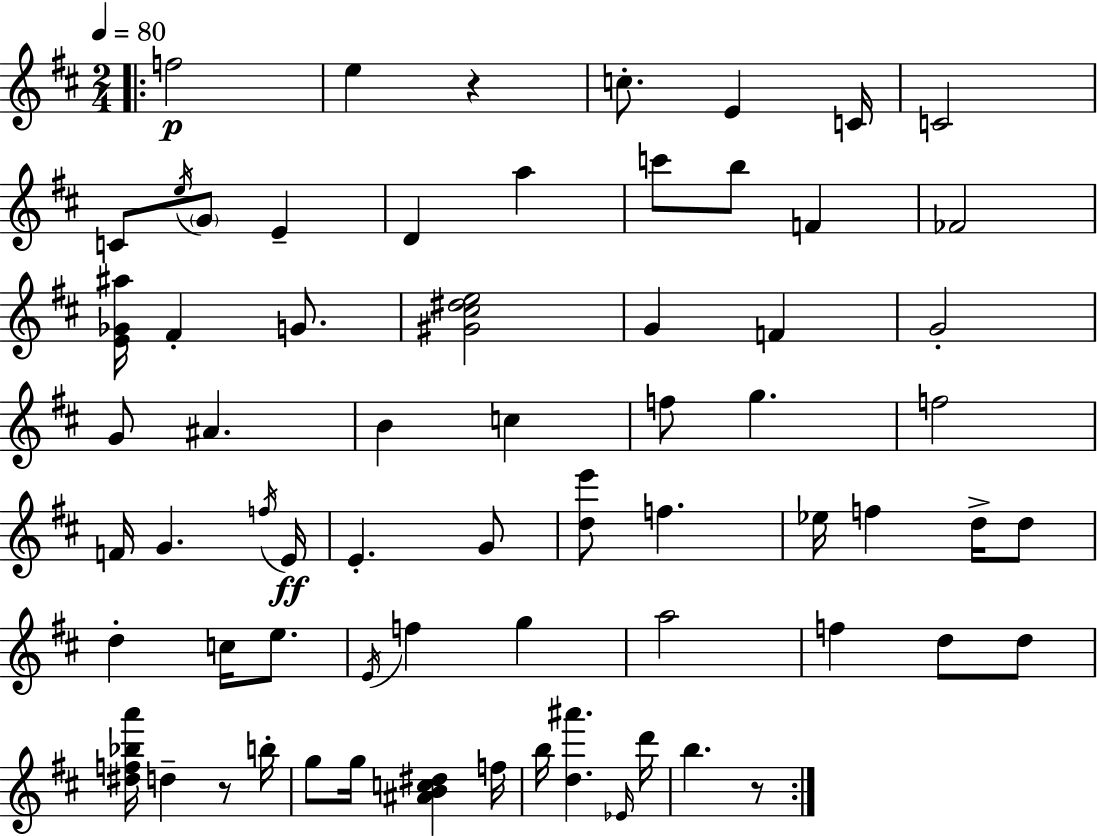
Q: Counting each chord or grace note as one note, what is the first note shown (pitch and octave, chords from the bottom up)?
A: F5